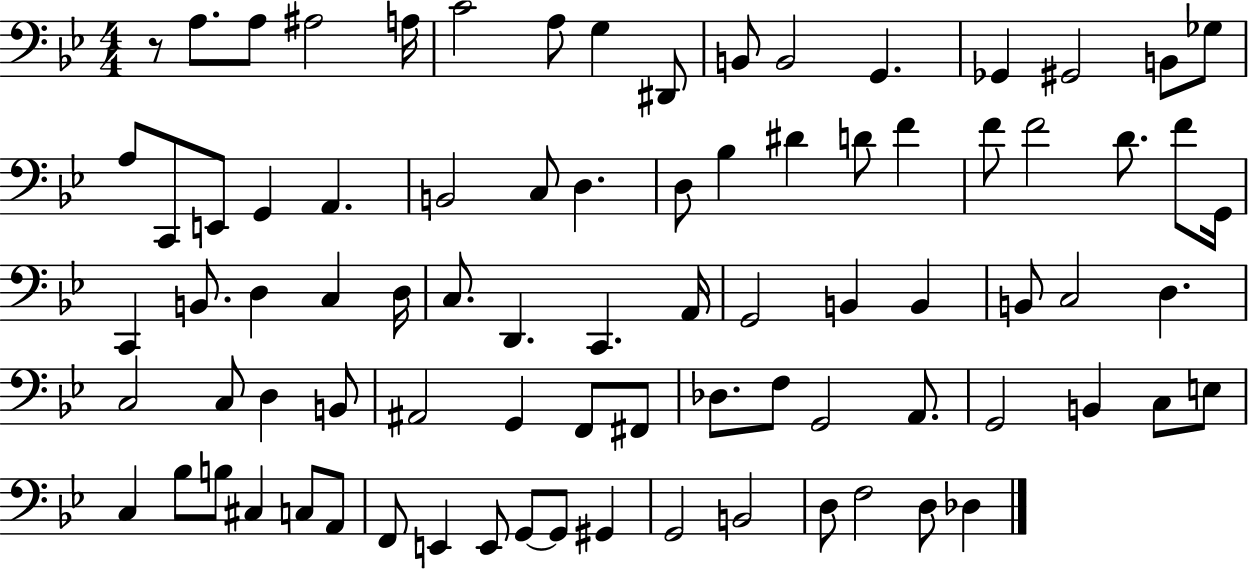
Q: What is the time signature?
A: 4/4